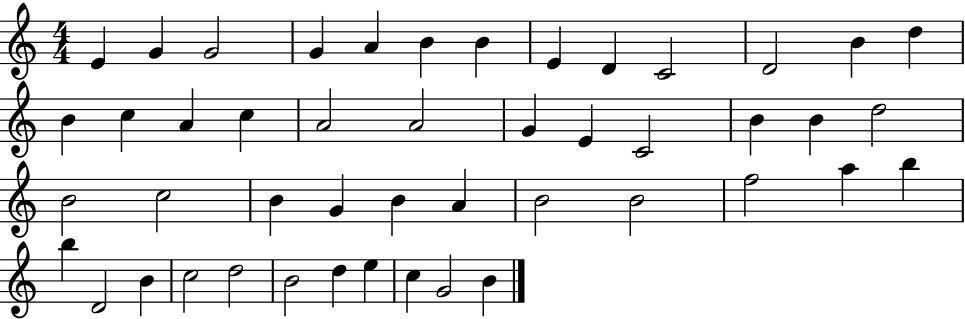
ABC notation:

X:1
T:
M:4/4
L:1/8
K:C
E2 G2 G4 | G2 A2 B2 B2 | E2 D2 C4 | D4 B2 d2 |
B2 c2 A2 c2 | A4 A4 | G2 E2 C4 | B2 B2 d4 |
B4 c4 | B2 G2 B2 A2 | B4 B4 | f4 a2 b2 |
b2 D4 B2 | c4 d4 | B4 d2 e2 | c2 G4 B2 |]